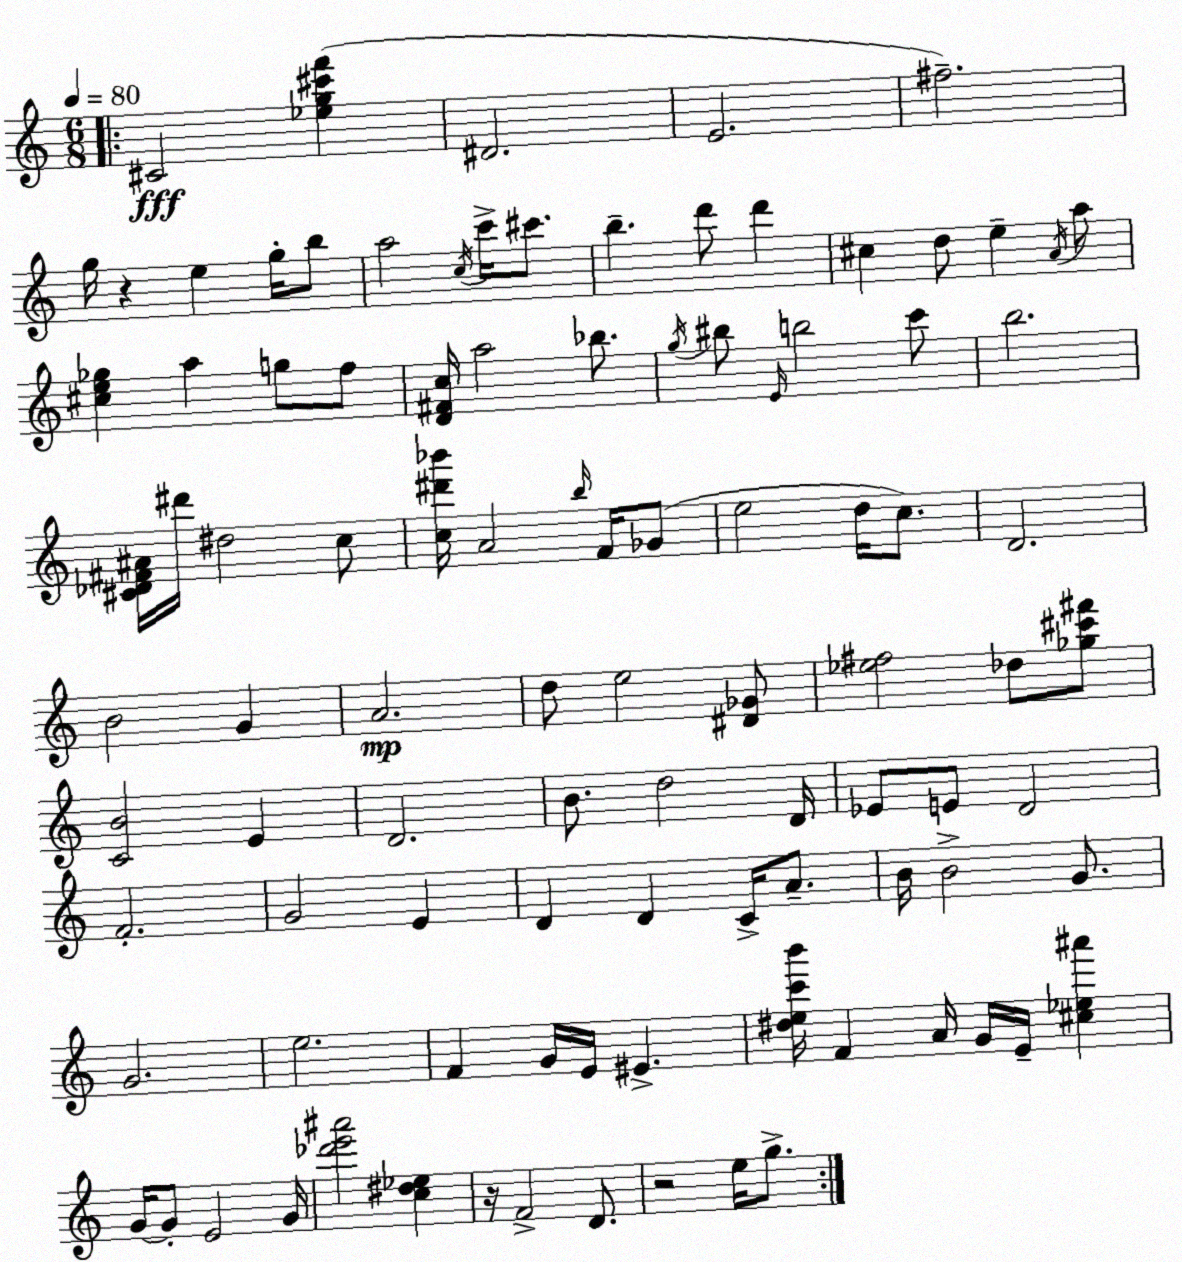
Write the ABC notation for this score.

X:1
T:
M:6/8
L:1/8
Q:1/4=80
K:C
|: !fff!^C4 ([_eg^c'f']2 | ^D6 | E6 | !tenuto!^f6) |
g/2 z2 e2 .g/2 b | a4 {/c/2} !accent!c'/2 ^c'3/2 | !tenuto!b3 d' d'2 | ^c2 d !tenuto!e2 {/A/2} a |
[^ce_g]2 a2 =g f | [D^Fc]/2 a4 _b3/2 | {/g/2} ^b {E/2} =b4 c' | b6 |
[^C_D^F^A]/2 ^d'/2 ^d4 =c | [c^d'_b']/2 A4 {=b/2} F/2 (_G | e4 d/2 c3/2) | D6 |
B4 G2 | !mp!A6 | d e4 [^D_G] | [_e^f]4 _d [_g^c'^f'] |
[CB]4 E2 | D6 | B3/2 d4 D/2 | _E =E D4 |
.F6 | G4 E2 | D2 D2 !accent!C/2 !tenuto!A3/2 | B/2 !accent!B4 G3/2 |
G6 | e6 | F2 G/2 E/2 !accent!^E3 | [^dec'b']/2 F2 A/2 G/2 !tenuto!E/2 [^c_e^a']2 |
G/2- .G E4 G/2 | [_d'e'^a']4 [c^d_e]2 | z/2 !accent!F4 D3/2 | z4 e/2 !accent!g3/2 :|